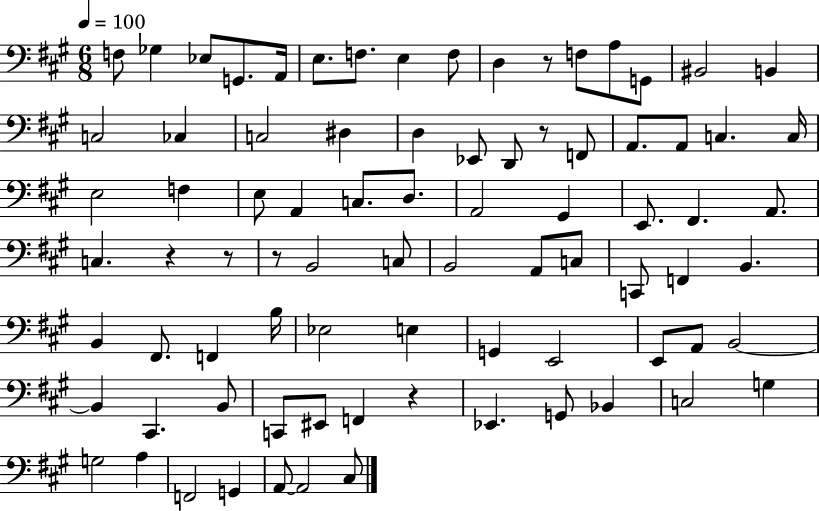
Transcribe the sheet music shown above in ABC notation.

X:1
T:
M:6/8
L:1/8
Q:1/4=100
K:A clef=bass
=F, _G,2 _E, =G,,3/2 A,,/2 | E,3/2 =F,3/2 E,2 =F, | D,2 z =F, A, =G,, | ^B,,4 =B,,2 |
=C,4 _C,2 | =C,4 ^D,2 | D,2 _E,, D,, z =F,, | A,,3/2 A,, =C,3 =C,/2 |
E,4 =F,2 | E, A,,2 =C,3/2 D,3/2 | A,,4 G,,2 | E,,3/2 F,,3 A,,3/2 |
=C,3 z2 z | z B,,4 =C, | B,,4 A,, =C, | =C,, =F,,2 B,,3 |
B,,2 F,,3/2 =F,,2 B,/2 | _E,4 =E,2 | =G,,2 E,,4 | E,, A,, B,,4- |
B,,2 C,,3 B,, | =C,, ^E,, =F,,2 z2 | _E,,3 =G,, _B,,2 | =C,4 =G,2 |
=G,4 A,2 | =F,,4 =G,,2 | A,,- A,,4 C, |]